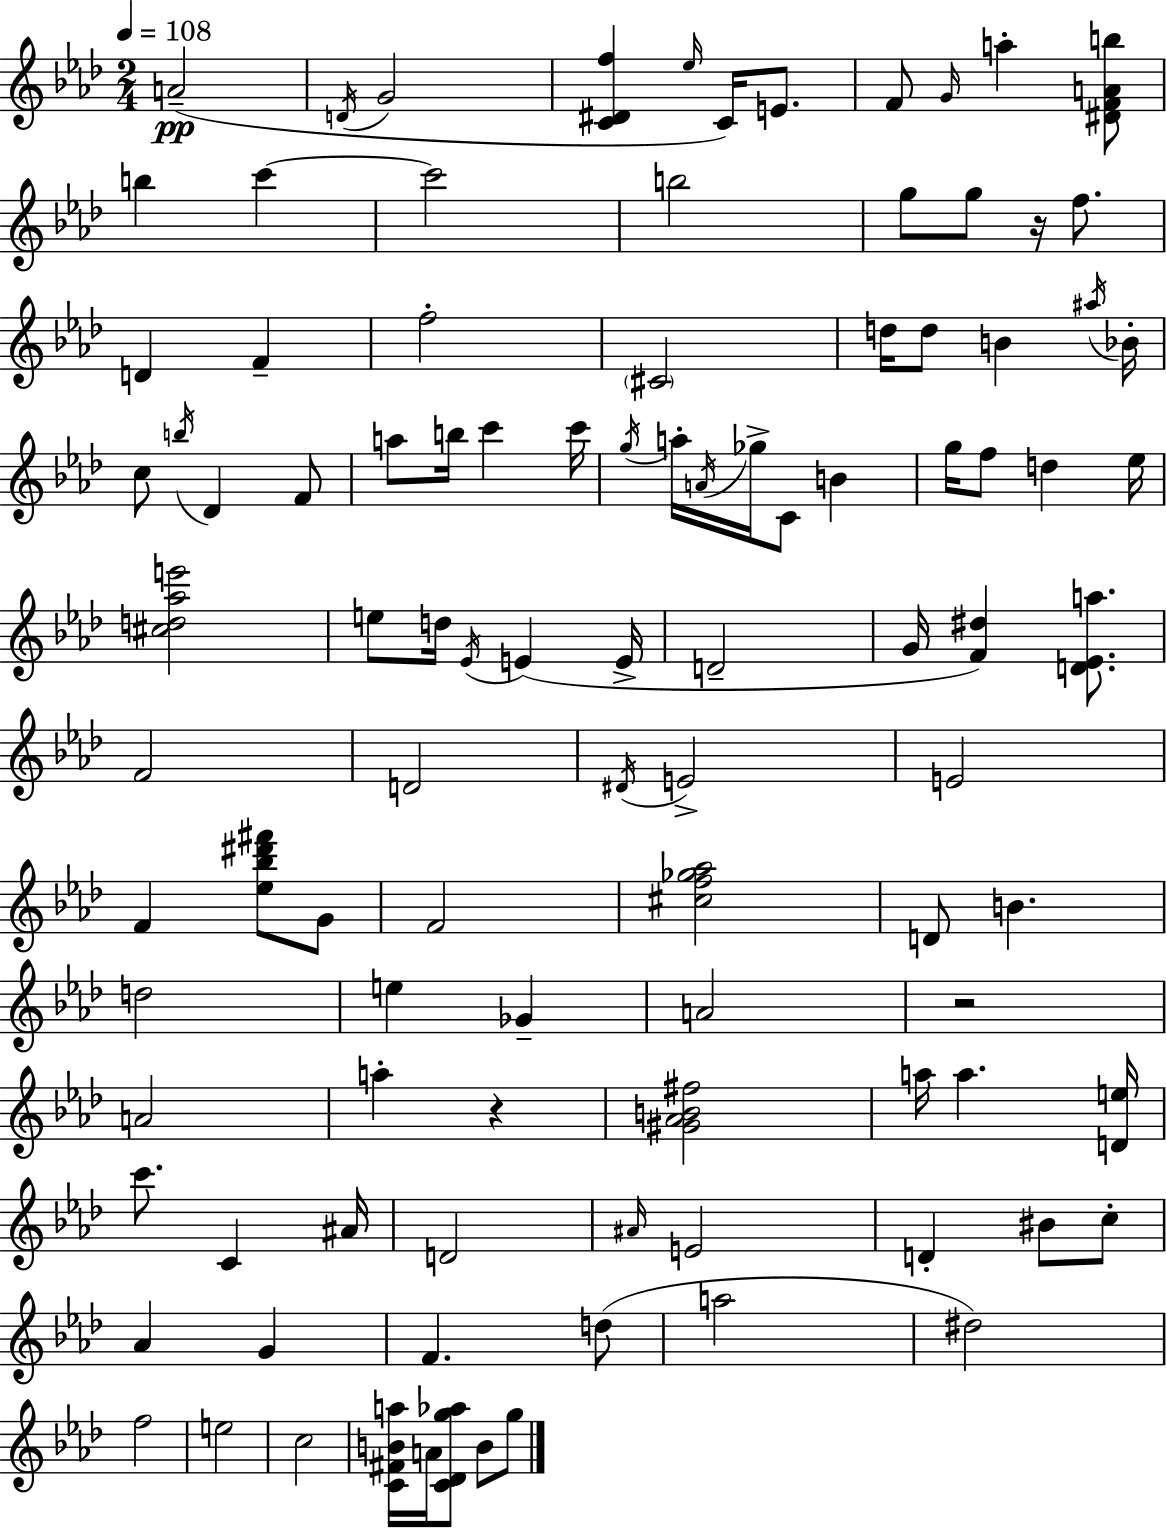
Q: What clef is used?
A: treble